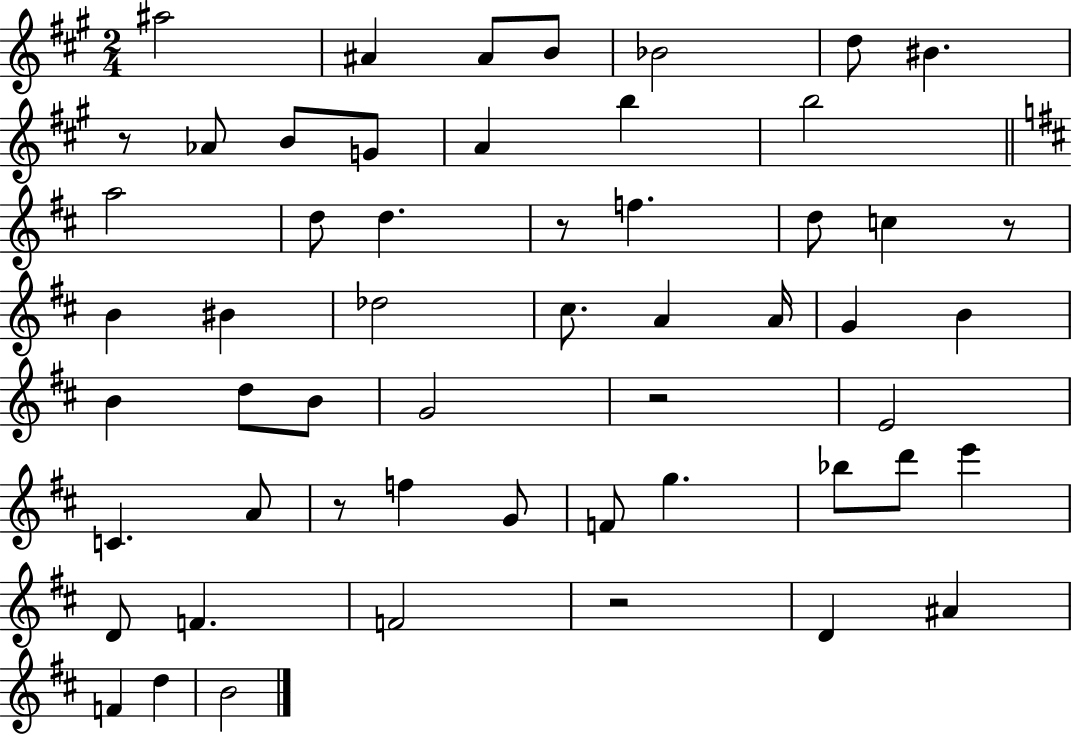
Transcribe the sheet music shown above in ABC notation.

X:1
T:
M:2/4
L:1/8
K:A
^a4 | ^A2 ^A B | _B4 | d ^B3 |
z _A B =G | A2 b2 | b4 ||
K:Bm
a4 | d d3 | z =f3 | d =c2 z |
B2 ^B2 | _d4 | c3/2 A2 A/2 | G2 B2 |
B2 d B | G4 | z4 | E4 |
=C3 A | z =f2 G | =F g3 | _b d' e'2 |
D =F3 | =F4 | z4 | D2 ^A2 |
=F2 d2 | B4 |]